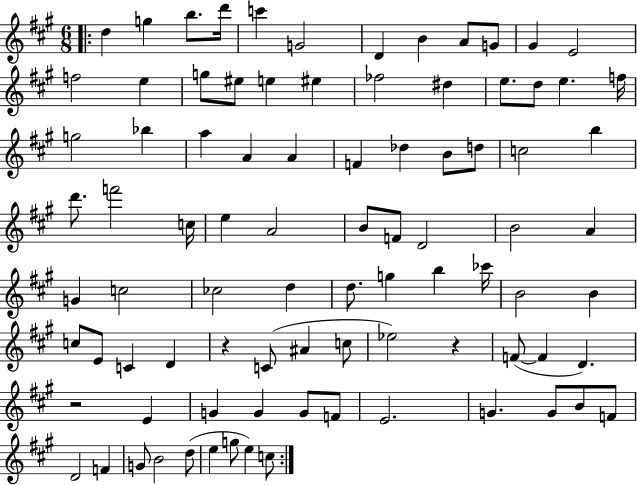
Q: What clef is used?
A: treble